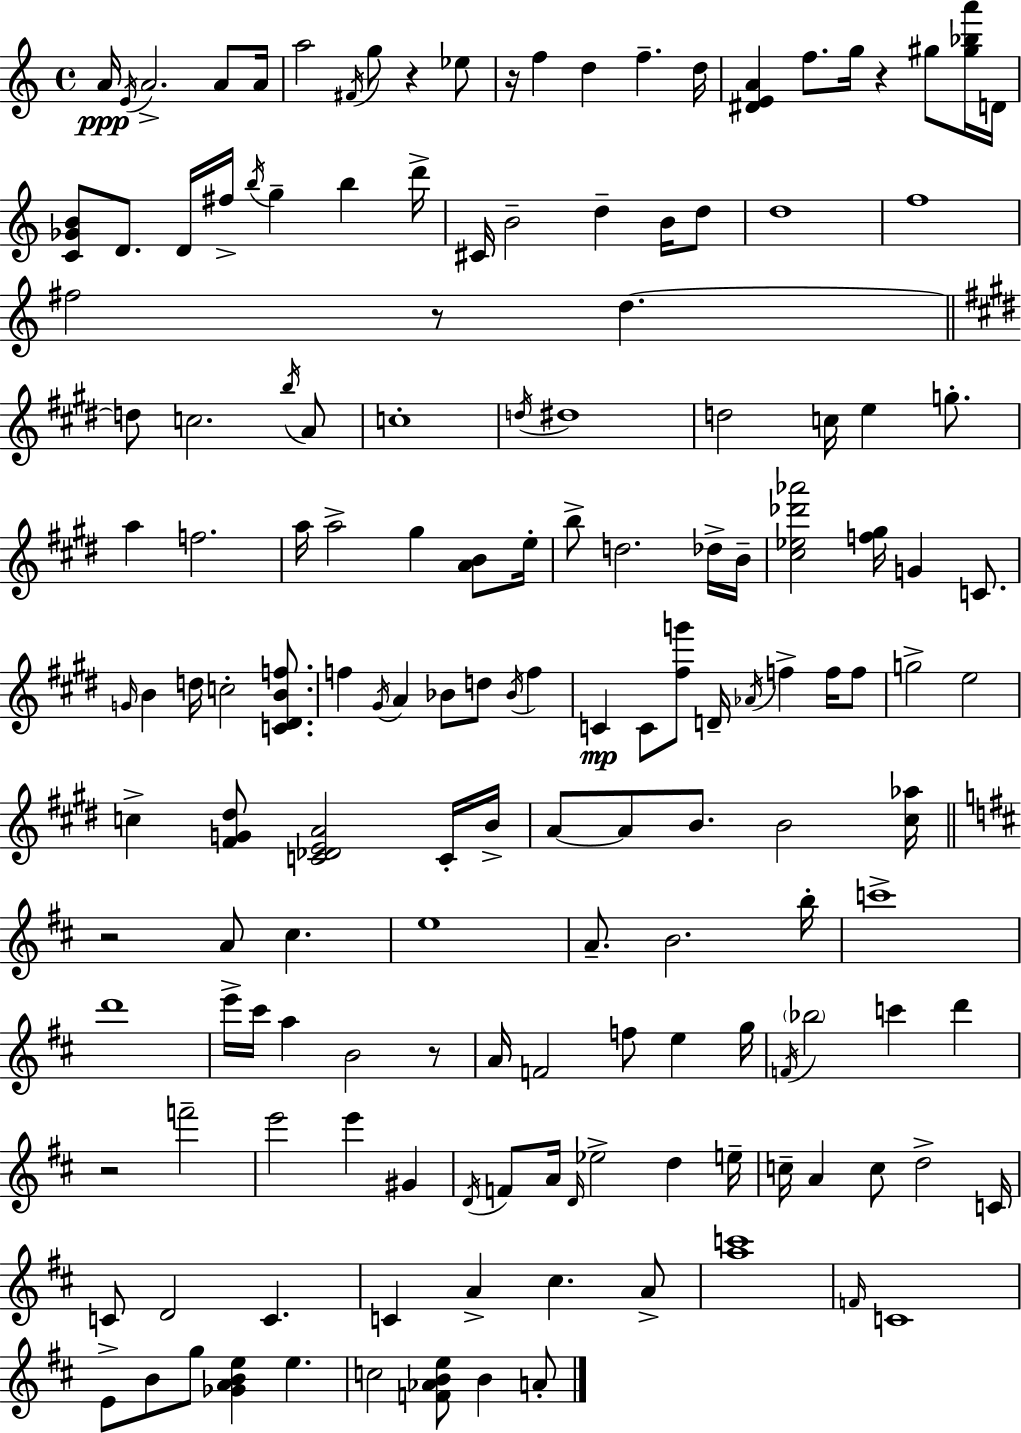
A4/s {E4/s} A4/h. A4/e A4/s A5/h {F#4/s} G5/e R/q Eb5/e R/s F5/q D5/q F5/q. D5/s [D#4,E4,A4]/q F5/e. G5/s R/q G#5/e [G#5,Bb5,A6]/s D4/s [C4,Gb4,B4]/e D4/e. D4/s F#5/s {B5/s} G5/q B5/q D6/s C#4/s B4/h D5/q B4/s D5/e D5/w F5/w F#5/h R/e D5/q. D5/e C5/h. {B5/s} A4/e C5/w {D5/s} D#5/w D5/h C5/s E5/q G5/e. A5/q F5/h. A5/s A5/h G#5/q [A4,B4]/e E5/s B5/e D5/h. Db5/s B4/s [C#5,Eb5,Db6,Ab6]/h [F5,G#5]/s G4/q C4/e. {G4/s} B4/q D5/s C5/h [C4,D#4,B4,F5]/e. F5/q {G#4/s} A4/q Bb4/e D5/e {Bb4/s} F5/q C4/q C4/e [F#5,G6]/e D4/s {Ab4/s} F5/q F5/s F5/e G5/h E5/h C5/q [F#4,G4,D#5]/e [C4,Db4,E4,A4]/h C4/s B4/s A4/e A4/e B4/e. B4/h [C#5,Ab5]/s R/h A4/e C#5/q. E5/w A4/e. B4/h. B5/s C6/w D6/w E6/s C#6/s A5/q B4/h R/e A4/s F4/h F5/e E5/q G5/s {F4/s} Bb5/h C6/q D6/q R/h F6/h E6/h E6/q G#4/q {D4/s} F4/e A4/s {D4/s} Eb5/h D5/q E5/s C5/s A4/q C5/e D5/h C4/s C4/e D4/h C4/q. C4/q A4/q C#5/q. A4/e [A5,C6]/w {F4/s} C4/w E4/e B4/e G5/e [Gb4,A4,B4,E5]/q E5/q. C5/h [F4,Ab4,B4,E5]/e B4/q A4/e